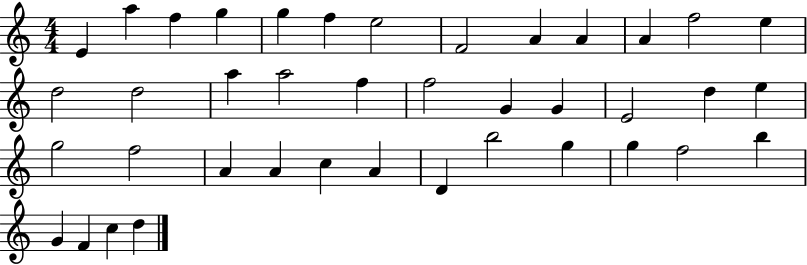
X:1
T:
M:4/4
L:1/8
K:C
E2 a2 f2 g2 | g2 f2 e4 | F4 A2 A2 | A2 f4 e2 |
d4 d4 | a2 a4 f2 | f4 G2 G2 | E4 d2 e2 |
g4 f4 | A2 A2 c2 A2 | D2 b4 g2 | g2 f4 b2 |
G2 F2 c2 d2 |]